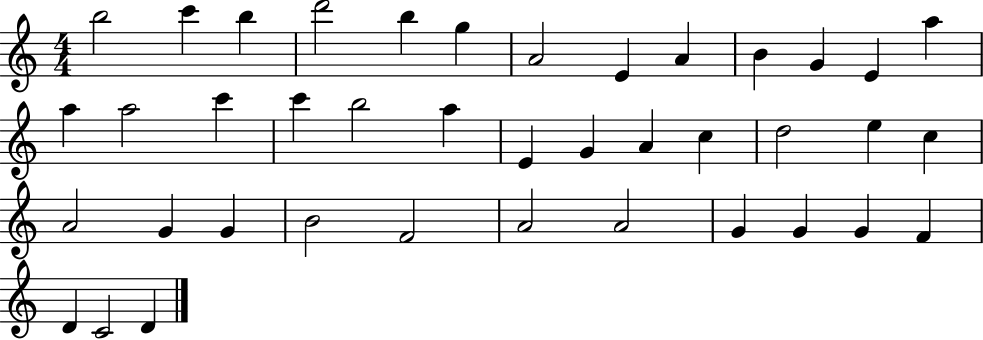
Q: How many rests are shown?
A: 0